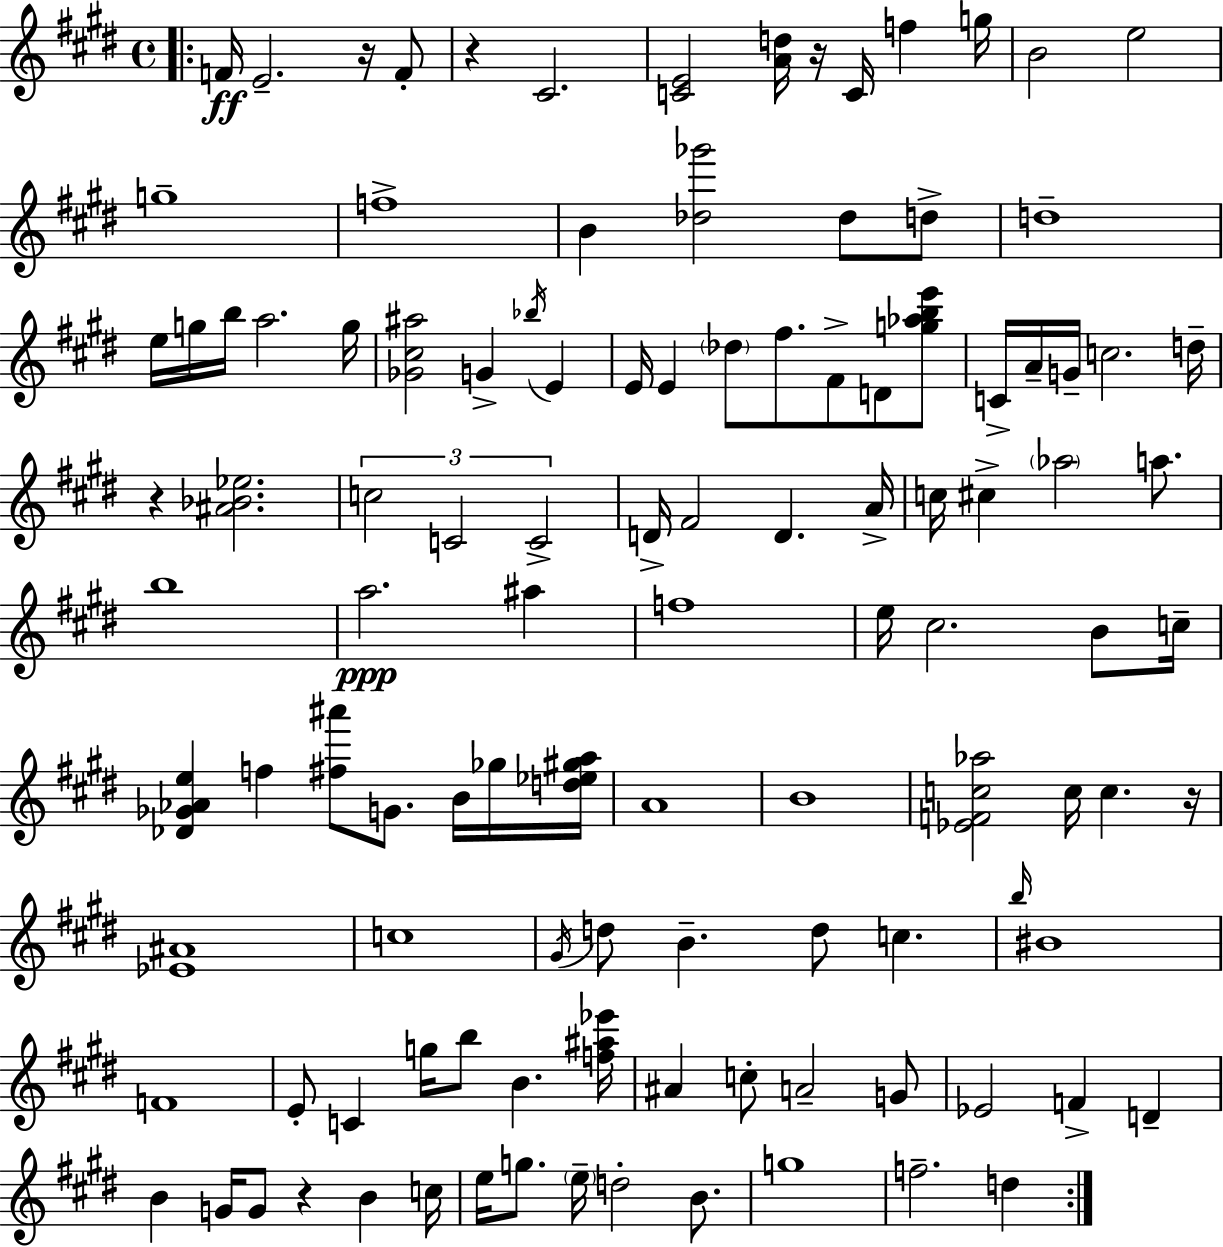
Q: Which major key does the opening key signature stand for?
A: E major